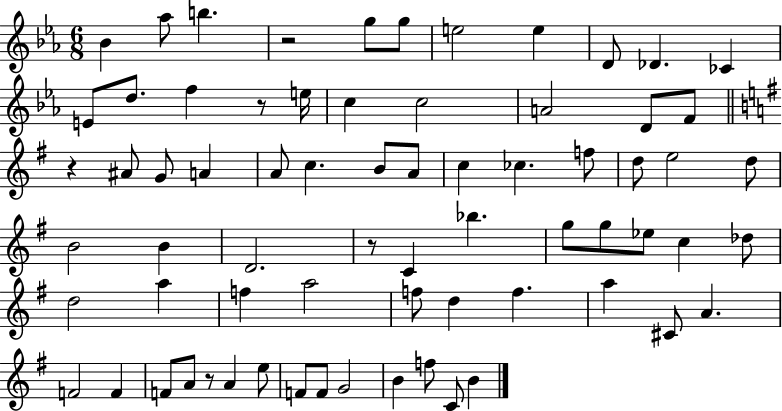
{
  \clef treble
  \numericTimeSignature
  \time 6/8
  \key ees \major
  bes'4 aes''8 b''4. | r2 g''8 g''8 | e''2 e''4 | d'8 des'4. ces'4 | \break e'8 d''8. f''4 r8 e''16 | c''4 c''2 | a'2 d'8 f'8 | \bar "||" \break \key g \major r4 ais'8 g'8 a'4 | a'8 c''4. b'8 a'8 | c''4 ces''4. f''8 | d''8 e''2 d''8 | \break b'2 b'4 | d'2. | r8 c'4 bes''4. | g''8 g''8 ees''8 c''4 des''8 | \break d''2 a''4 | f''4 a''2 | f''8 d''4 f''4. | a''4 cis'8 a'4. | \break f'2 f'4 | f'8 a'8 r8 a'4 e''8 | f'8 f'8 g'2 | b'4 f''8 c'8 b'4 | \break \bar "|."
}